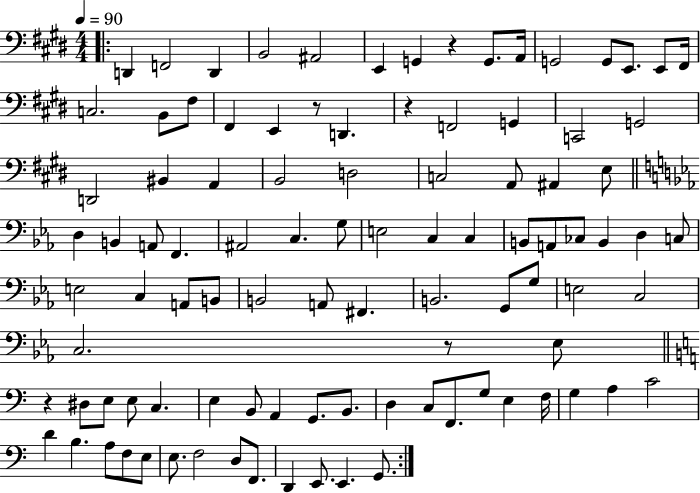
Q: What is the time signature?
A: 4/4